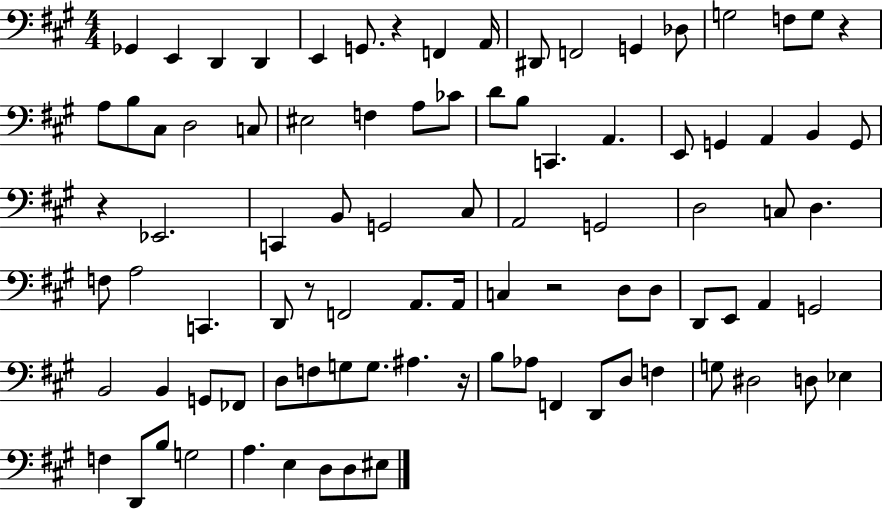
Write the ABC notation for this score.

X:1
T:
M:4/4
L:1/8
K:A clef=bass
_G,,2 E,,2 D,,2 D,,2 | E,,2 =G,,3/2 z2 =F,,2 A,,/2 | ^D,, =F,,4 =G,,2 _D, | =G,4 =F, =G, z2 |
A, B, C, D,4 =C, | ^E,4 =F,2 A, _C | D B, =C,,3 A,,3 | E,, =G,,2 A,,2 B,,2 =G,, |
z2 _E,,6 | =C,,2 B,, =G,,4 ^C, | A,,4 =G,,4 | D,4 =C, D,3 |
=F, A,4 =C,,3 | D,, z =F,,4 A,,3/2 A,,/2 | =C,2 z4 D, D, | D,, E,, A,,2 =G,,4 |
B,,4 B,,2 =G,, _F,, | D, =F, =G, =G,3/2 ^A,3 z/2 | B, _A, =F,,2 D,, D, =F,2 | =G, ^D,4 =D, _E,2 |
=F,2 D,, B, =G,4 | A,3 E,2 D, D, ^E, |]